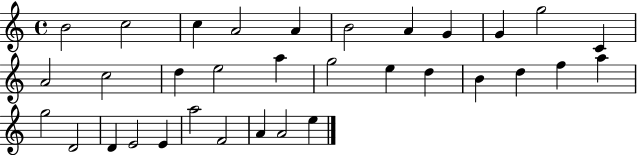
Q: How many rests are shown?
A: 0